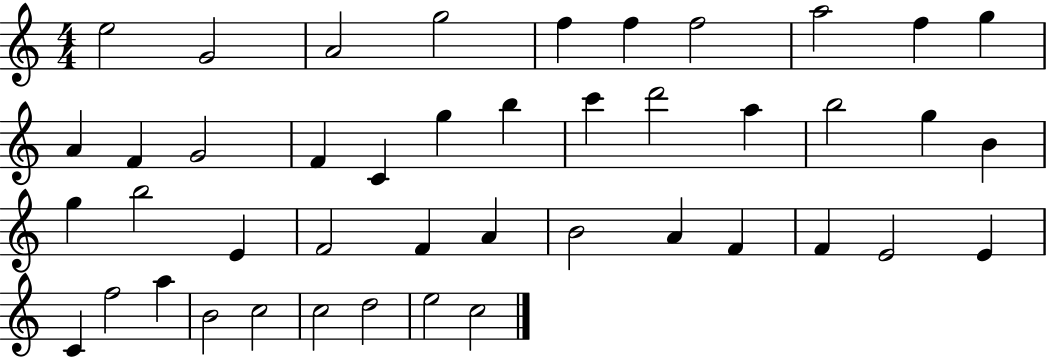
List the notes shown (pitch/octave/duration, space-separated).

E5/h G4/h A4/h G5/h F5/q F5/q F5/h A5/h F5/q G5/q A4/q F4/q G4/h F4/q C4/q G5/q B5/q C6/q D6/h A5/q B5/h G5/q B4/q G5/q B5/h E4/q F4/h F4/q A4/q B4/h A4/q F4/q F4/q E4/h E4/q C4/q F5/h A5/q B4/h C5/h C5/h D5/h E5/h C5/h